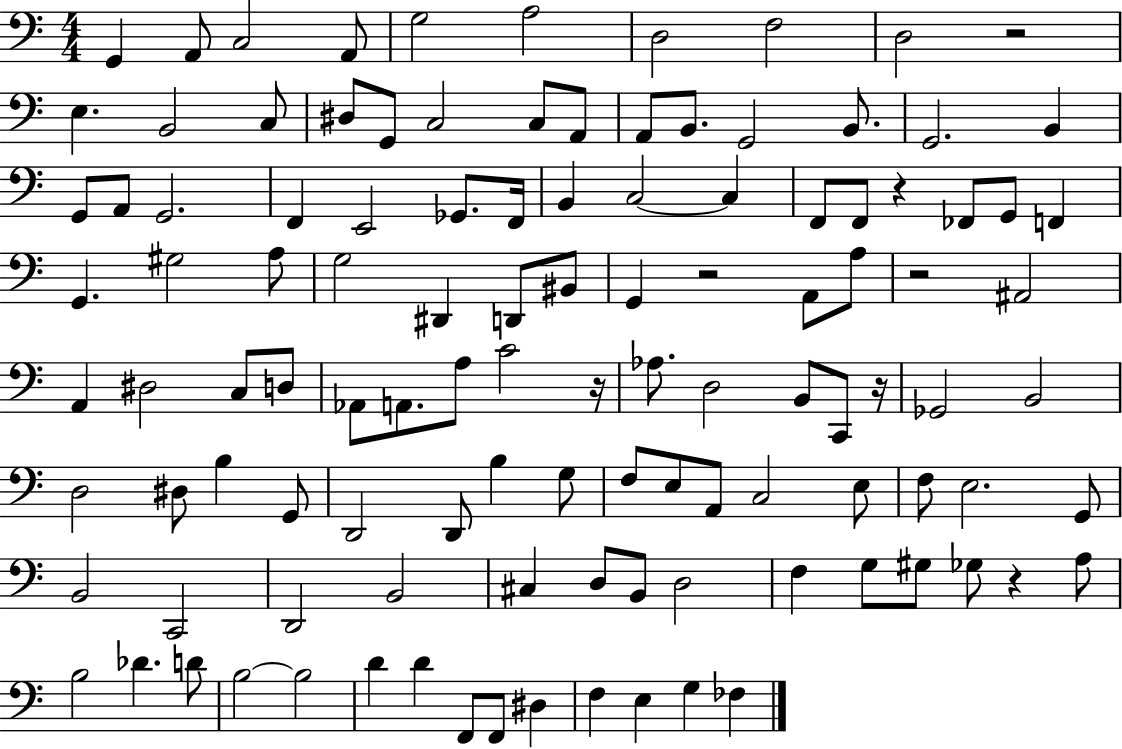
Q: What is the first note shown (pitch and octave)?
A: G2